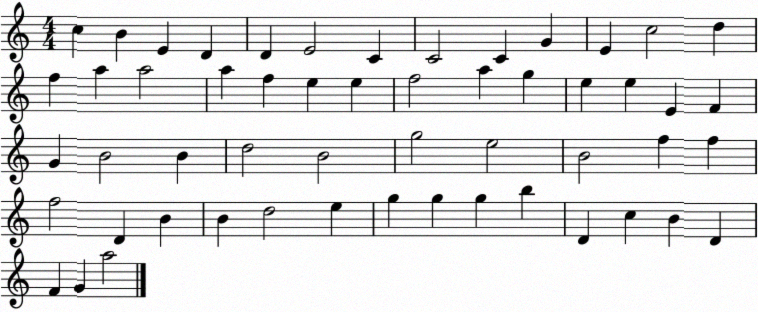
X:1
T:
M:4/4
L:1/8
K:C
c2 B2 E2 D2 | D2 E4 C2 | C4 C2 G2 | E2 c4 d2 |
f2 a2 a4 | a2 f2 e2 e2 | f4 a2 g2 | e2 e2 E2 F2 |
G2 B4 B2 | d4 B4 | g4 e4 | B4 f2 f2 |
f4 D2 B2 | B2 d4 e2 | g2 g2 g2 b2 | D2 c2 B2 D2 |
F2 G2 a4 |]